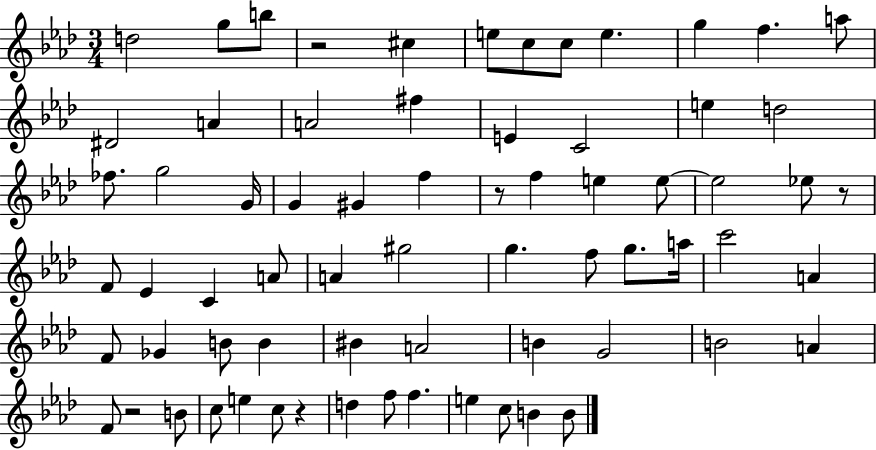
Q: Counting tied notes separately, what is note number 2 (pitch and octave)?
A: G5